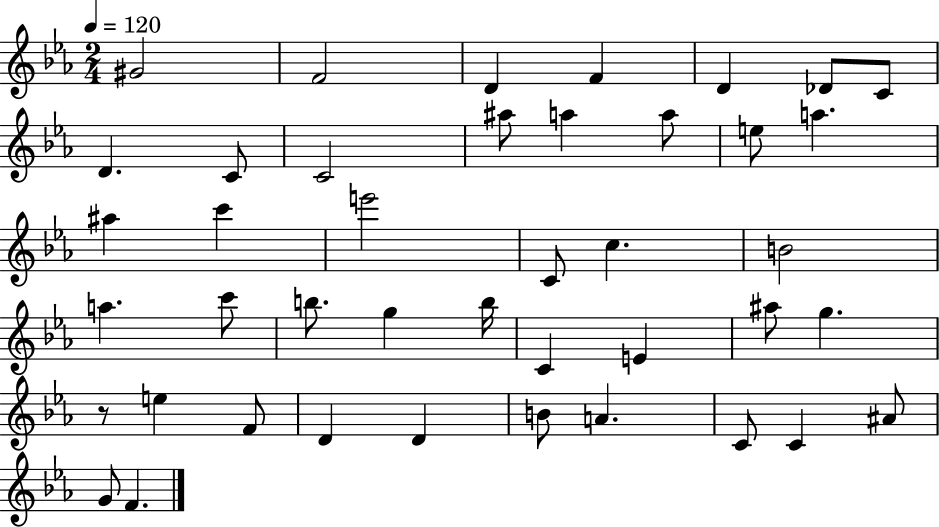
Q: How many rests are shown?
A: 1